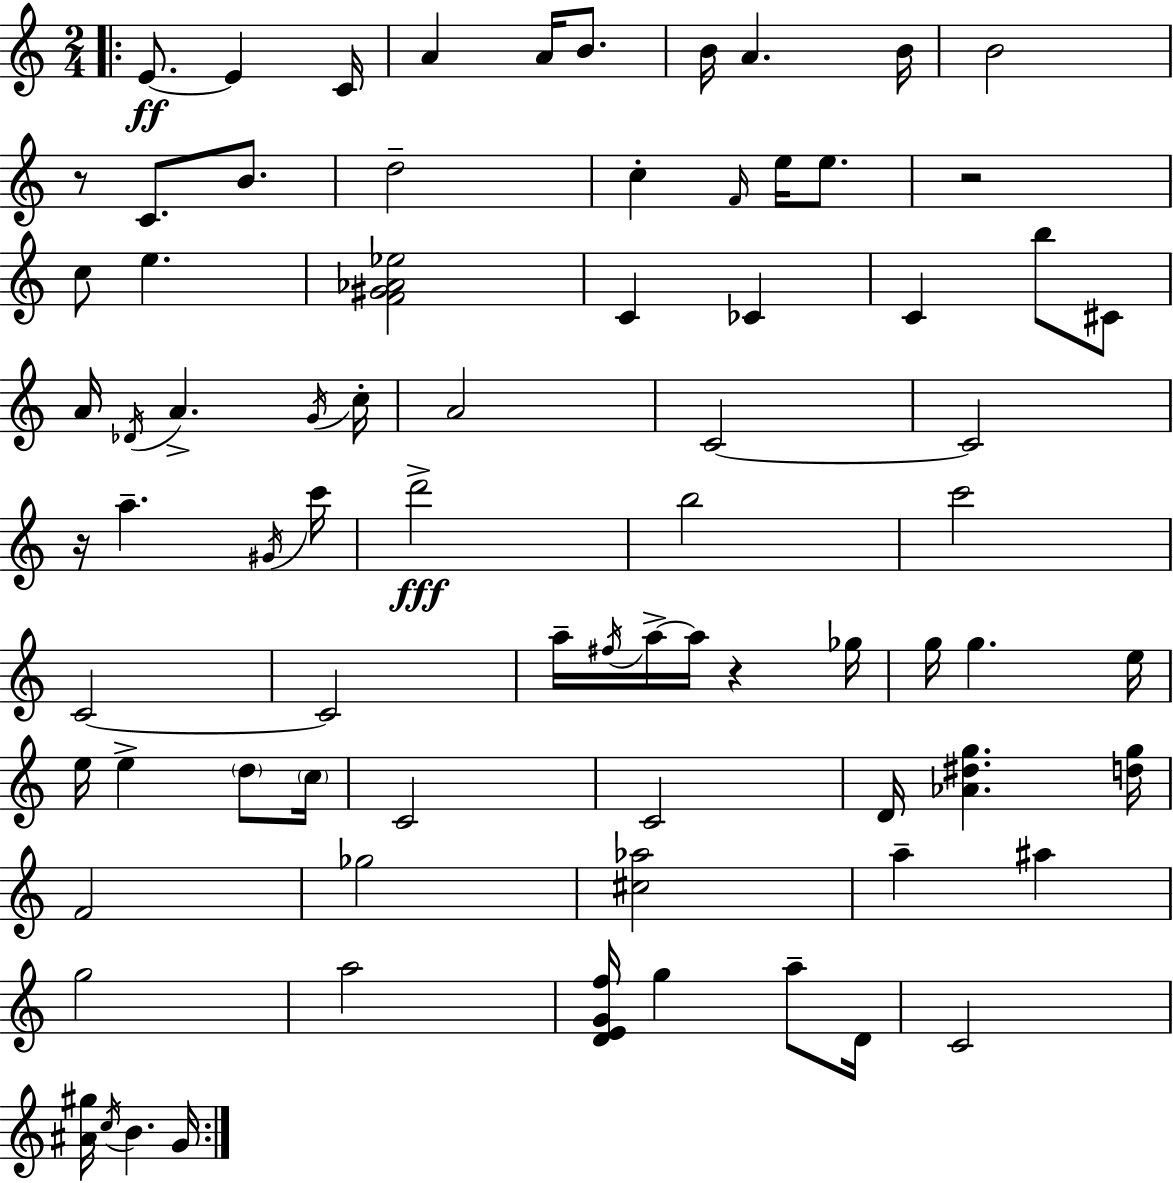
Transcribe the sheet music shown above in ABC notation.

X:1
T:
M:2/4
L:1/8
K:Am
|: !ff!E3/2- E2 C/2 | A2 A/2 B3/2 | B/2 A3 B/2 | B4 |
z C3/2 B3/2 | !tenuto!d4 | .c2 {F/2} e/2 e3/2 | z4 |
c e3 | [F^G_A_e]4 | C2 _C2 | C2 b ^C |
A/2 {/_D/2} !accent!A3 {/G/2} .c/2 | A4 | C4- | C4 |
z/2 !tenuto!a3 {/^G/2} c'/2 | !fff!!accent!d'4 | b4 | c'4 |
C4- | C4 | !tenuto!a/2 {/^f/2} !accent!a/2- a/2 z2 _g/2 | g/2 g3 e/2 |
e/2 !accent!e2 d c/2 | C4 | C4 | D/2 [_A^dg]3 [=dg]/2 |
F4 | _g4 | [^c_a]4 | !tenuto!a2 ^a2 |
g4 | a4 | [DEGf]/2 g2 !tenuto!a D/2 | C4 |
[^A^g]/2 {/c/2} B3 =G/2 :|